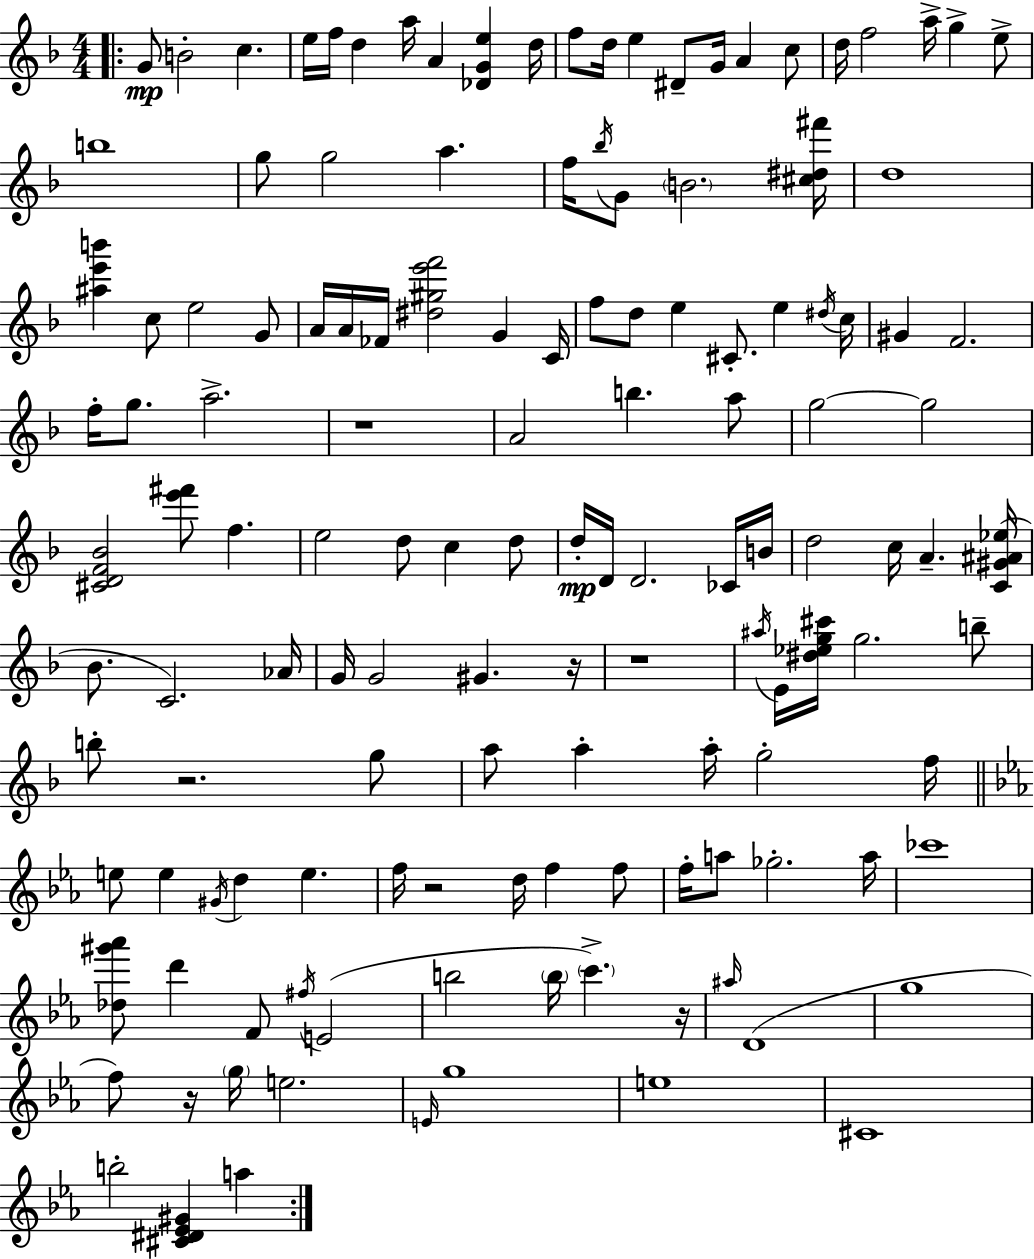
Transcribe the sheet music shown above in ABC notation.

X:1
T:
M:4/4
L:1/8
K:F
|: !mp!G .=B4 c3 | e/2 f/2 d2 a/2 A2 [_DGe]2 =d/2 | f d/2 e2 !tenuto!^D G/2 A2 c | d/2 f4 !accent!a/2 !accent!g2 !accent!e |
=b8 | g g4 a3 | f/2 {/b/2} G =B6 [^c^d^f']/2 | d8 |
[^ae'=b']2 c e4 G | A/2 A/2 _F/2 [^d^ge'=f']4 =G2 C/2 | f d e2 .^C3/2 e2 {/^d/2} =c/2 | ^G2 F6 |
.f/2 g3/2 !accent!a6 | z8 | A4 =b3 a | g4- g4 |
[^CDFB]4 [e'^f'] =f3 | e4 d c2 d | !mp!.d/2 D/2 D6 _C/2 =B/2 | d4 c/2 !tenuto!A3 ([C^G^A_e]/2 |
B3/2 C6) _A/2 | G/2 G4 ^G3 z/2 | z8 | {/^a/2} E/2 [^d_eg^c']/2 g6 !tenuto!=b |
.=b z6 g | a .a2 .a/2 .g4 f/2 ||
K:Cm
=e =e2 {/^G/2} d2 =e3 | f/2 z4 d/2 f2 f | .f/2 =a ._g6 =a/2 | _c'8 |
[_d^g'a'] =d'2 F {/^f/2} (=E4 | =b4 =b/2 !accent!c'3) z/2 | {^a/2} (D8 | g8 |
f) z/2 g/2 =e6 | {=E/2} g8 | =e8 | ^C8 |
.=b4 [^C^DE^G]2 =a2 :|